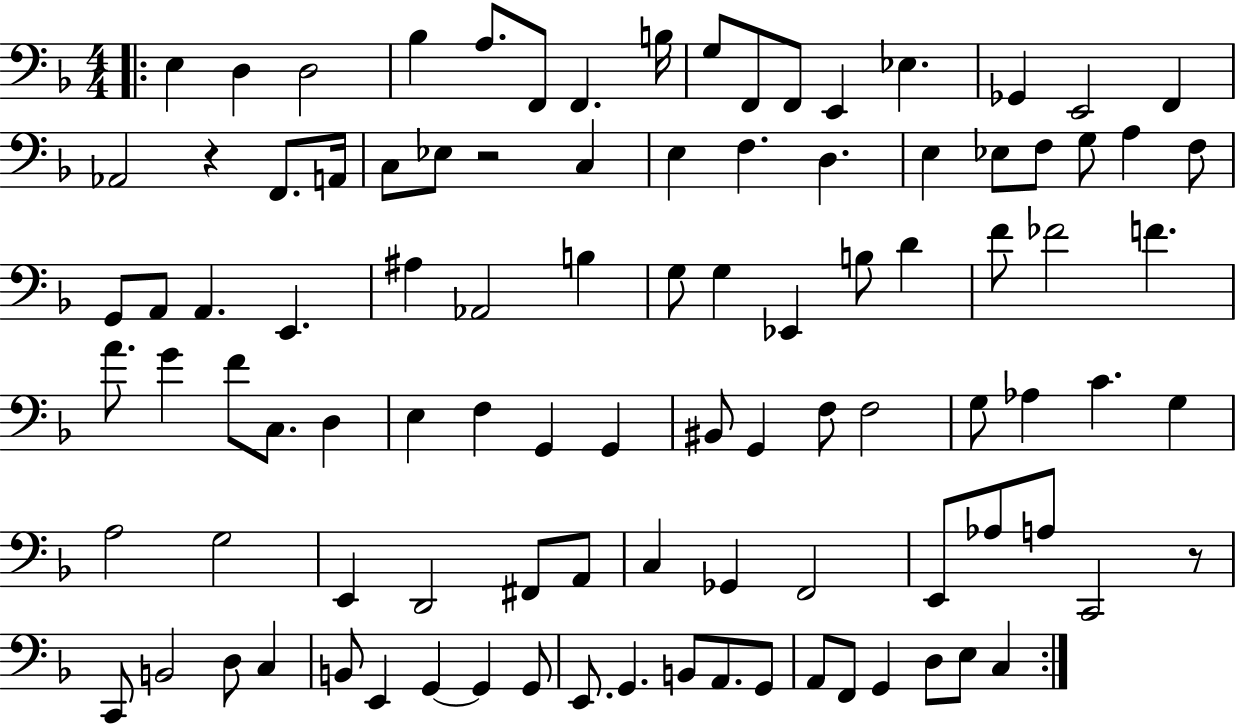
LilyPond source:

{
  \clef bass
  \numericTimeSignature
  \time 4/4
  \key f \major
  \repeat volta 2 { \bar ".|:" e4 d4 d2 | bes4 a8. f,8 f,4. b16 | g8 f,8 f,8 e,4 ees4. | ges,4 e,2 f,4 | \break aes,2 r4 f,8. a,16 | c8 ees8 r2 c4 | e4 f4. d4. | e4 ees8 f8 g8 a4 f8 | \break g,8 a,8 a,4. e,4. | ais4 aes,2 b4 | g8 g4 ees,4 b8 d'4 | f'8 fes'2 f'4. | \break a'8. g'4 f'8 c8. d4 | e4 f4 g,4 g,4 | bis,8 g,4 f8 f2 | g8 aes4 c'4. g4 | \break a2 g2 | e,4 d,2 fis,8 a,8 | c4 ges,4 f,2 | e,8 aes8 a8 c,2 r8 | \break c,8 b,2 d8 c4 | b,8 e,4 g,4~ g,4 g,8 | e,8. g,4. b,8 a,8. g,8 | a,8 f,8 g,4 d8 e8 c4 | \break }
}